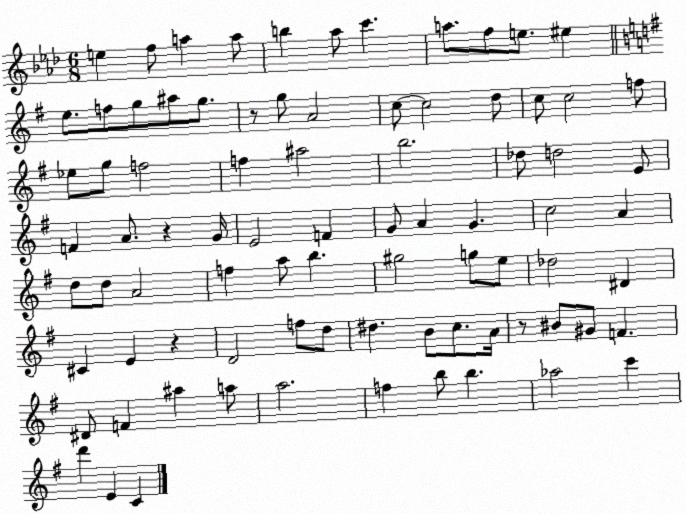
X:1
T:
M:6/8
L:1/8
K:Ab
=e2 f =a2 =a | =b2 a c'3 | =a3/2 f =e3/2 ^e2 ||
K:G
e3/2 =f g ^a g3/2 | z g A4 | c- c4 d | c c4 =f |
_e g =f4 | =f2 ^a4 | b6 | _d =d4 E |
=F2 A3/2 z2 G/2 | E4 =F2 | G A2 G3 | c4 A2 |
d d A4 | =f2 a b3 | ^g4 =g e | _d4 ^D2 |
^C2 E2 z2 | D4 =f d | ^d3 B c3/2 A/2 | z ^B ^G =F3 |
^D =F2 ^a2 =a | a6 | =f2 b b3 | _a4 c'2 |
d'2 E2 C2 |]